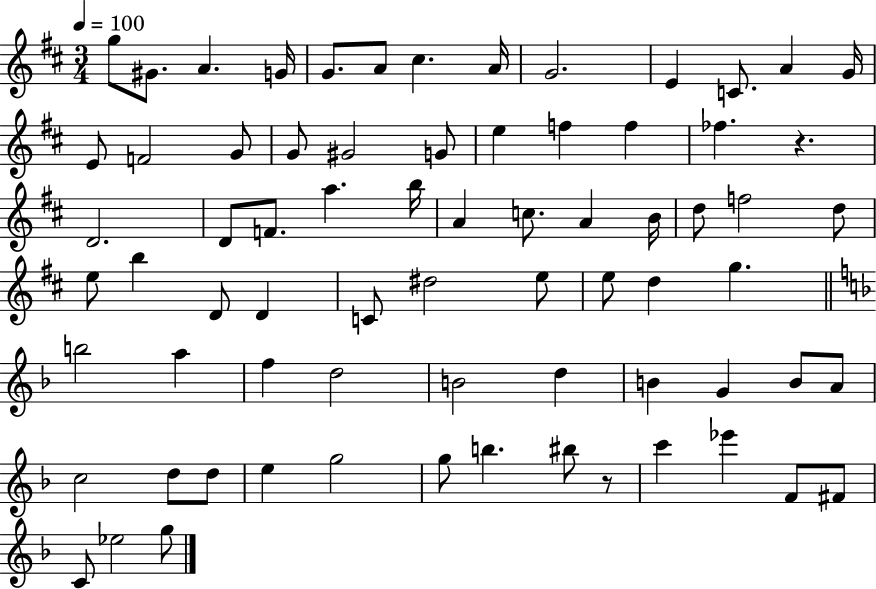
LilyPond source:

{
  \clef treble
  \numericTimeSignature
  \time 3/4
  \key d \major
  \tempo 4 = 100
  g''8 gis'8. a'4. g'16 | g'8. a'8 cis''4. a'16 | g'2. | e'4 c'8. a'4 g'16 | \break e'8 f'2 g'8 | g'8 gis'2 g'8 | e''4 f''4 f''4 | fes''4. r4. | \break d'2. | d'8 f'8. a''4. b''16 | a'4 c''8. a'4 b'16 | d''8 f''2 d''8 | \break e''8 b''4 d'8 d'4 | c'8 dis''2 e''8 | e''8 d''4 g''4. | \bar "||" \break \key f \major b''2 a''4 | f''4 d''2 | b'2 d''4 | b'4 g'4 b'8 a'8 | \break c''2 d''8 d''8 | e''4 g''2 | g''8 b''4. bis''8 r8 | c'''4 ees'''4 f'8 fis'8 | \break c'8 ees''2 g''8 | \bar "|."
}